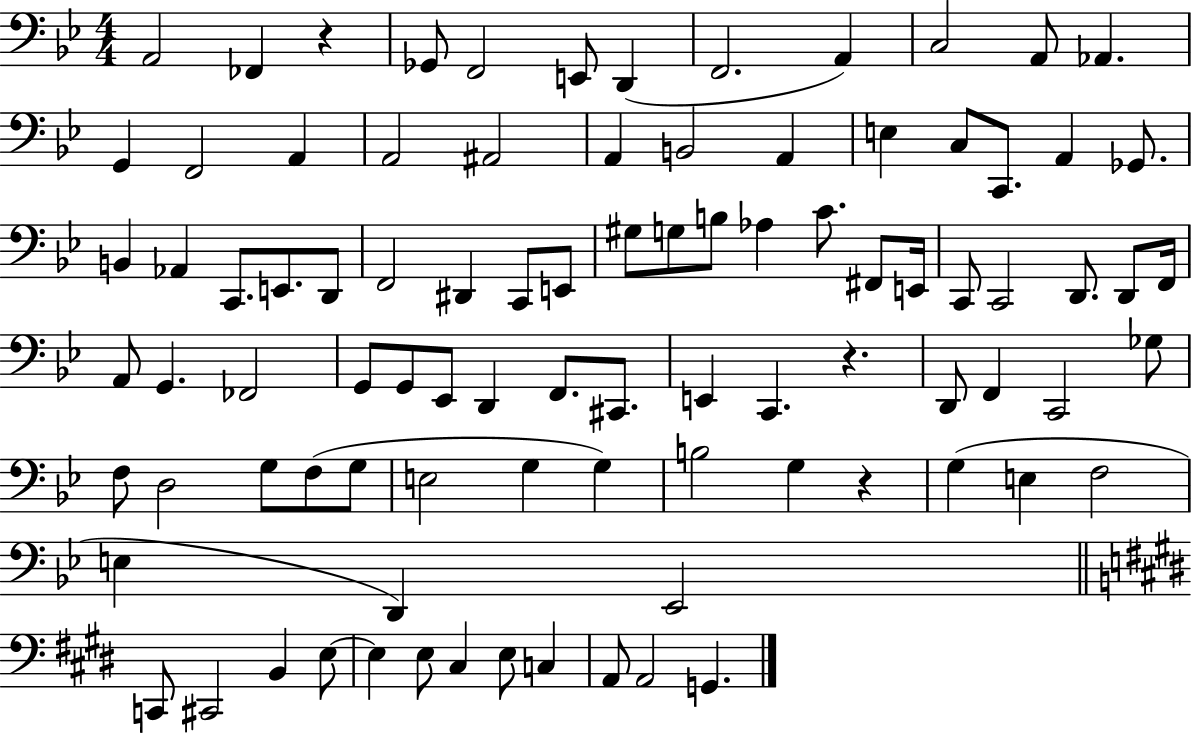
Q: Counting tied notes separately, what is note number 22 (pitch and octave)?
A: C2